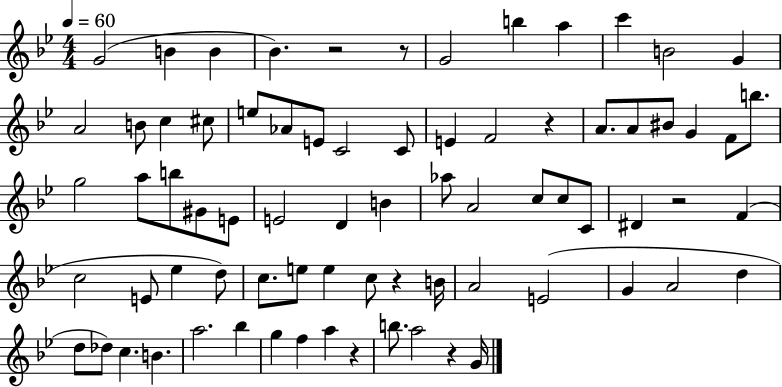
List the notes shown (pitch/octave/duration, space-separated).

G4/h B4/q B4/q Bb4/q. R/h R/e G4/h B5/q A5/q C6/q B4/h G4/q A4/h B4/e C5/q C#5/e E5/e Ab4/e E4/e C4/h C4/e E4/q F4/h R/q A4/e. A4/e B#4/e G4/q F4/e B5/e. G5/h A5/e B5/e G#4/e E4/e E4/h D4/q B4/q Ab5/e A4/h C5/e C5/e C4/e D#4/q R/h F4/q C5/h E4/e Eb5/q D5/e C5/e. E5/e E5/q C5/e R/q B4/s A4/h E4/h G4/q A4/h D5/q D5/e Db5/e C5/q. B4/q. A5/h. Bb5/q G5/q F5/q A5/q R/q B5/e. A5/h R/q G4/s